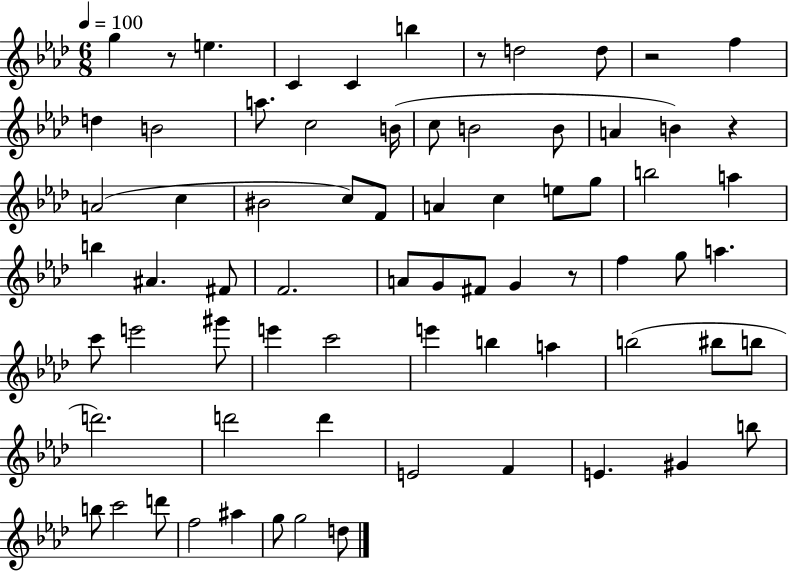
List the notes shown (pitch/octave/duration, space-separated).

G5/q R/e E5/q. C4/q C4/q B5/q R/e D5/h D5/e R/h F5/q D5/q B4/h A5/e. C5/h B4/s C5/e B4/h B4/e A4/q B4/q R/q A4/h C5/q B#4/h C5/e F4/e A4/q C5/q E5/e G5/e B5/h A5/q B5/q A#4/q. F#4/e F4/h. A4/e G4/e F#4/e G4/q R/e F5/q G5/e A5/q. C6/e E6/h G#6/e E6/q C6/h E6/q B5/q A5/q B5/h B#5/e B5/e D6/h. D6/h D6/q E4/h F4/q E4/q. G#4/q B5/e B5/e C6/h D6/e F5/h A#5/q G5/e G5/h D5/e